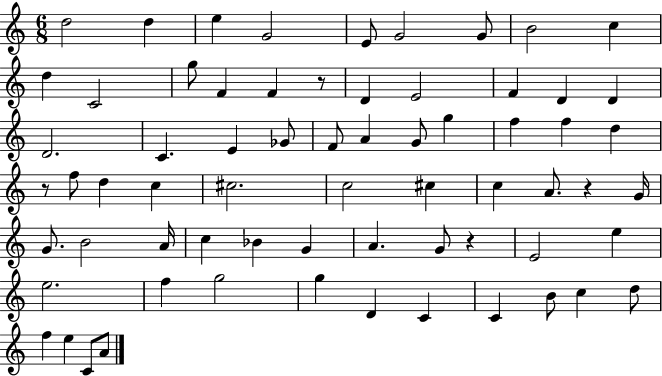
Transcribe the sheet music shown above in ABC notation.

X:1
T:
M:6/8
L:1/8
K:C
d4 d2 | e2 G4 | E G4 G | B4 c2 |
d2 C4 | g F2 F2 z | D2 E4 | F2 D2 D2 |
D6 | C3 E2 _G | F A2 G g2 | f2 f2 d2 |
z f d2 c2 | ^c6 | c4 ^c2 | c2 A3/2 z2 G/2 |
G3/2 B4 A/2 | c2 _B2 G2 | A3 G z2 | E4 e2 |
e6 | f2 g4 | g2 D2 C2 | C2 B c2 d |
f2 e2 C A |]